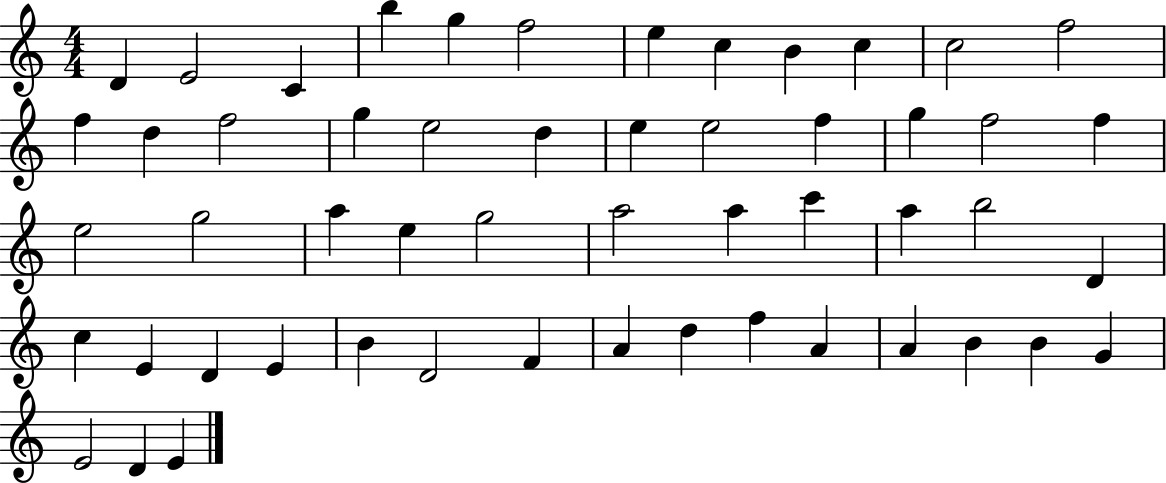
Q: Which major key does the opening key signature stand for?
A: C major